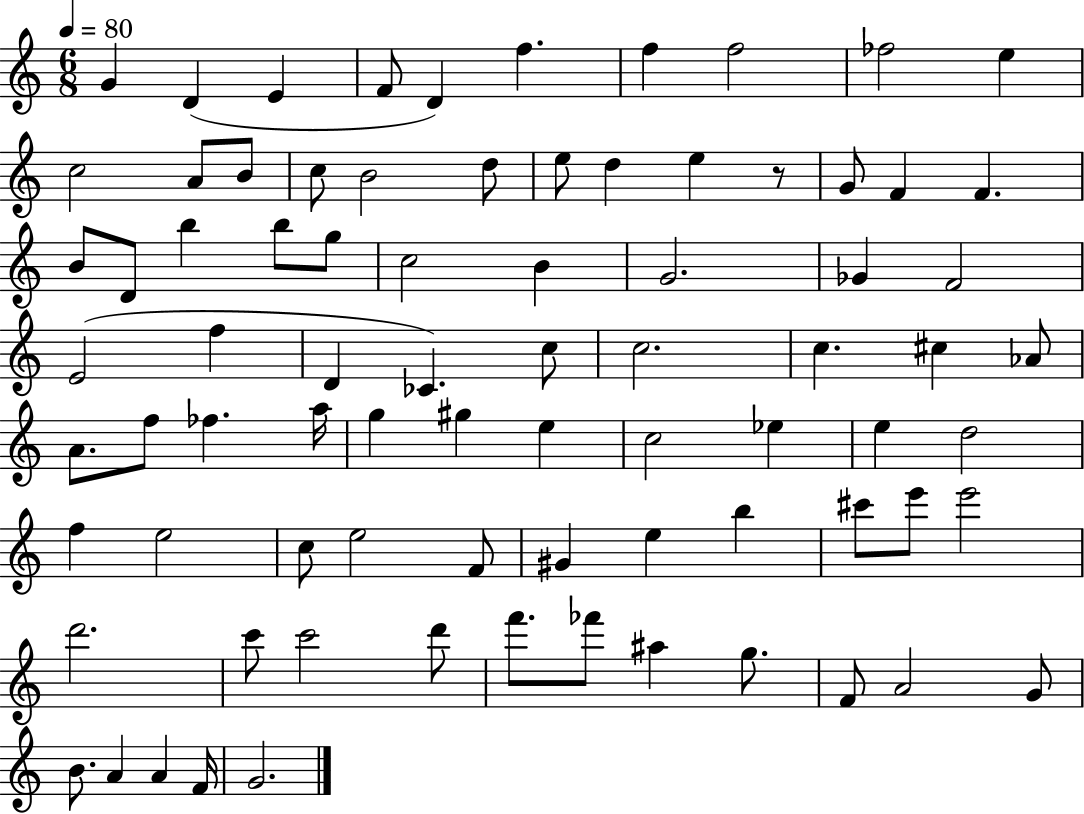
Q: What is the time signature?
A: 6/8